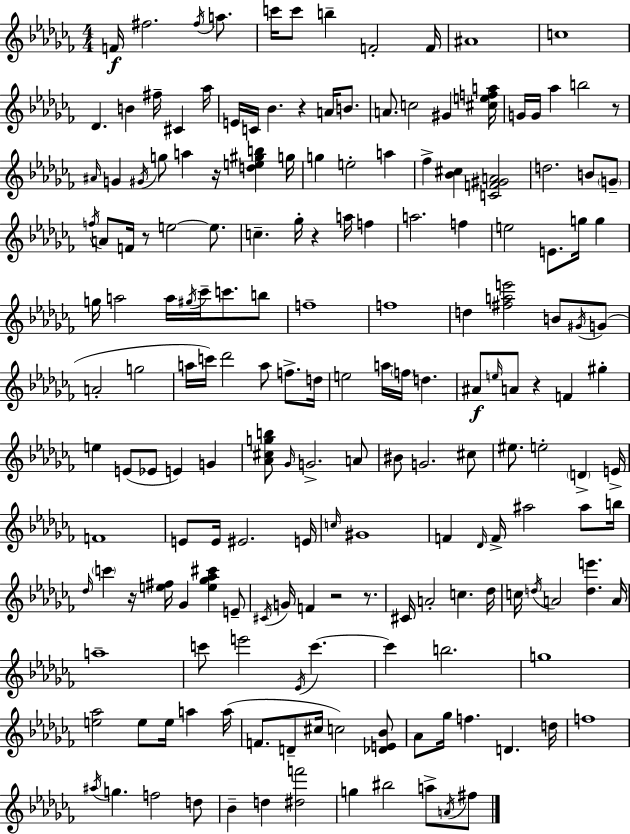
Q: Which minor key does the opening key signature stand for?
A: Ab minor